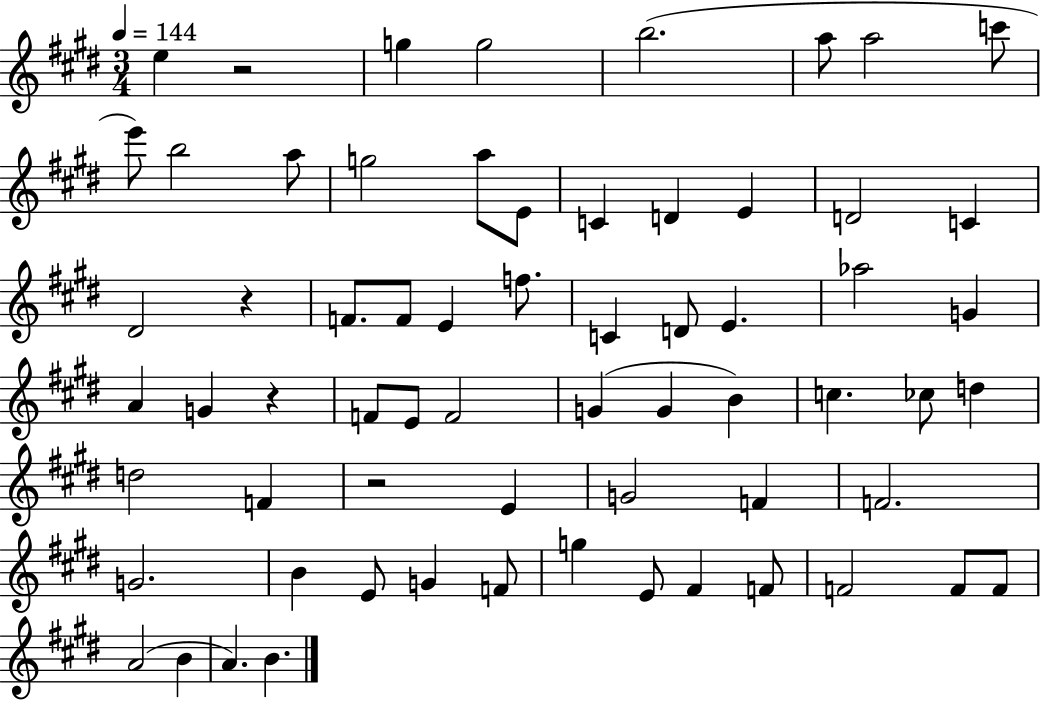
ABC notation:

X:1
T:
M:3/4
L:1/8
Q:1/4=144
K:E
e2 z4 | =g2 =g4 | (b6 | a a4 =c' |
e') b4 a | =g4 a E | =C2 =D2 E2 | =D4 =C2 |
D4 z2 | =F3/2 =F E2 =f3/2 | =C2 =D E3 | _a4 =G2 |
A2 =G2 z2 | =F E =F4 | (=G2 =G2 B2) | =c3 _c =d2 |
=d4 =F2 | z4 E2 | =G4 =F2 | =F6 |
=G6 | B2 E =G2 =F | =g2 E F2 =F | =F4 =F =F |
(A4 B2 | A3) B3 |]